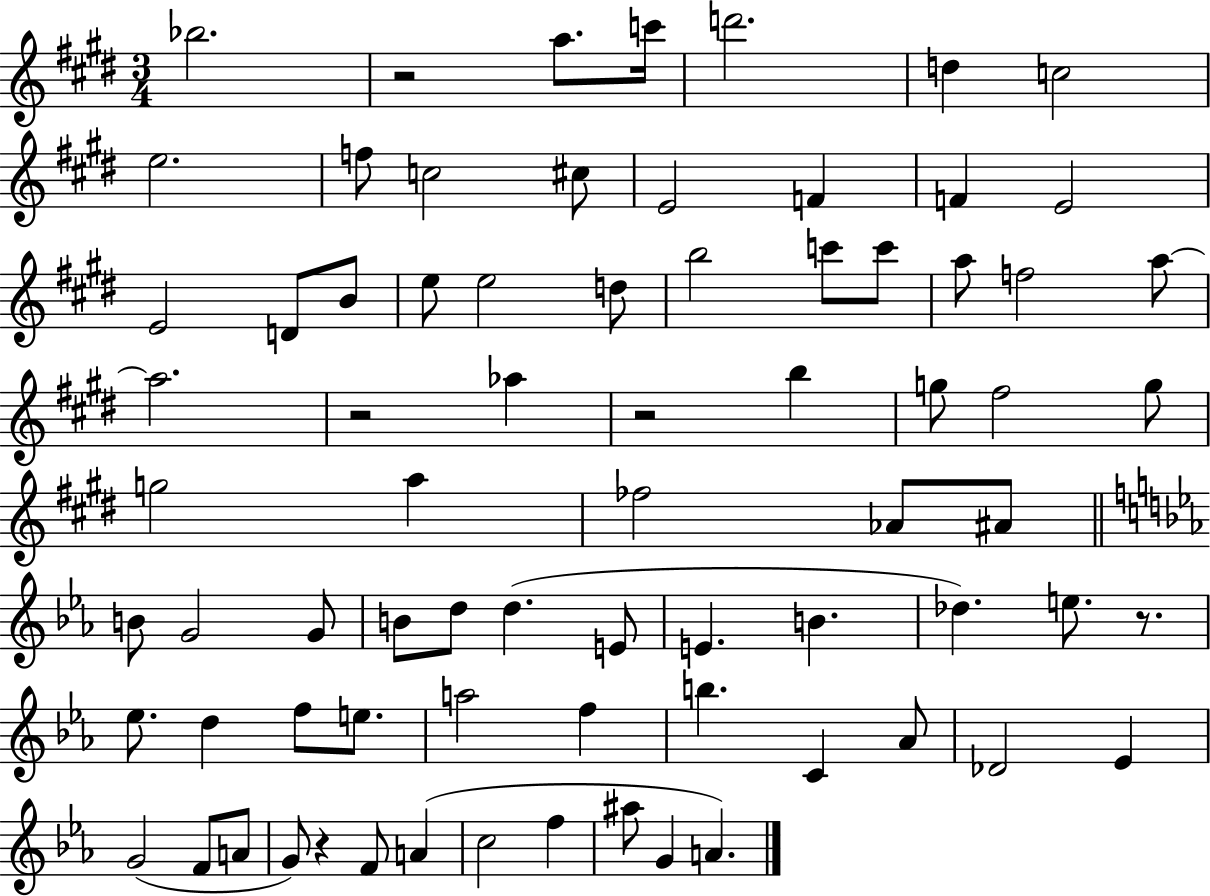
X:1
T:
M:3/4
L:1/8
K:E
_b6 | z4 a3/2 =c'/2 | =d'6 | =d2 =c4 |
e6 | =f =c4 ^c | E4 =F2 | =F2 E4 |
E4 =D B | e e4 =d | b4 =c' =c' | a =f4 a- |
a6 | z4 _a2 | z4 b2 | =g f4 =g |
=g4 a2 | _f4 _A ^A ||
K:Eb
=B G4 G | =B d (d3 =E | =E3 =B3 | _d3) =e3/2 z3/2 |
e3/2 d2 f =e3/2 | =a4 f2 | =b3 C2 A | _D4 E2 |
(G4 F =A | G) z2 F (=A2 | c4 f2 | ^a G2 =A3) |]